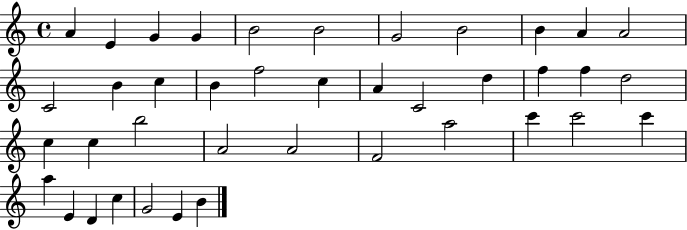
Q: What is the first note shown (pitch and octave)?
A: A4